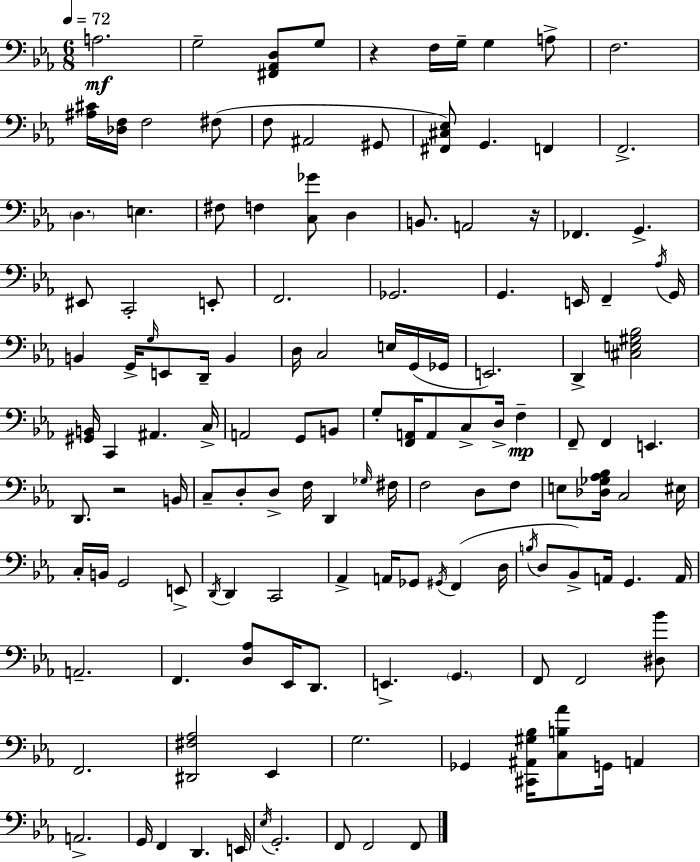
X:1
T:
M:6/8
L:1/8
Q:1/4=72
K:Eb clef=bass
!mf!=A,6 | !tenuto!G,4 [^F,,A,,D,] G, | z2 F,/2 !tenuto!G,/2 G,2 !accent!=A, | F,6 |
[^A,^C]/2 [_D,F,]/2 F,4 (^F, | F, ^A,,4 ^G,, | [^F,,^C,E,]) G,,3 =F,,2 | !accent!F,,6 |
D,3 =E,3 | ^F, =F,2 [C,_G] D,2 | =B,,3/2 =A,,4 z/2 | _F,,3 !accent!G,,3 |
^E,, .C,,4 .=E,, | F,,6 | _G,,6 | G,,3 =E,,/2 !tenuto!F,,2 {/A,/2} G,,/2 |
=B,,2 !accent!G,,/2 {G,/2} =E,, !tenuto!D,,/2 =B,,2 | D,/2 C,4 =E,/2 (G,,/2 _G,,/2 | =E,,6) | !accent!D,,2 [^C,=E,^G,B,]4 |
[^G,,=B,,]/2 C,,2 ^A,,3 !accent!C,/2 | =A,,4 G,, =B,, | .G, [F,,=A,,]/2 =A,, !accent!C, !accent!D,/2 !mp!!tenuto!F,2 | !tenuto!F,, F,,2 =E,,3 |
D,,3/2 z4 =B,,/2 | !tenuto!C, .D, !accent!D, F,/2 D,,2 {_G,/2} ^F,/2 | F,4 D, F, | =E, [_D,_G,A,B,]/2 C,4 ^E,/2 |
.C,/2 =B,,/2 G,,4 !accent!=E,, | {/D,,/2} D,,2 C,,4 | !accent!A,,2 =A,,/2 _G,, {/^G,,/2} (F,,2 D,/2 | {/=B,/2} D, !accent!_B,,) =A,,/2 G,,3 =A,,/2 |
!tenuto!=A,,6 | F,,3 [D,A,] E,,/2 D,,3/2 | !accent!=E,,3 G,,3 | F,, F,,4 [^D,B] |
F,,6 | [^D,,^F,A,]4 E,,2 | G,6 | _G,,2 [^C,,^A,,^G,B,]/2 [=C,=B,_A] =G,,/2 =A,,2 |
!accent!=A,,6 | G,,/2 F,,2 D,,3 =E,,/2 | {/E,/2} .G,,6 | F,, F,,4 F,, |]